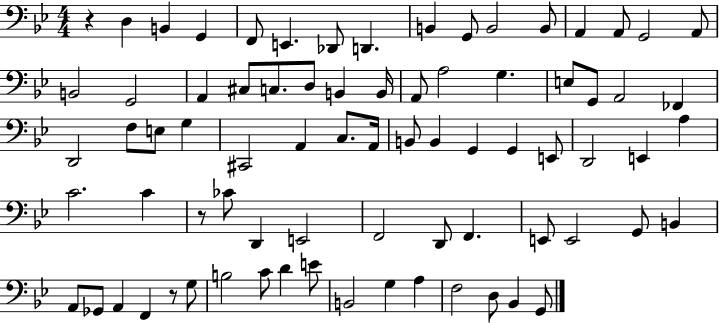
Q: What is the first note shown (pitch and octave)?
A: D3